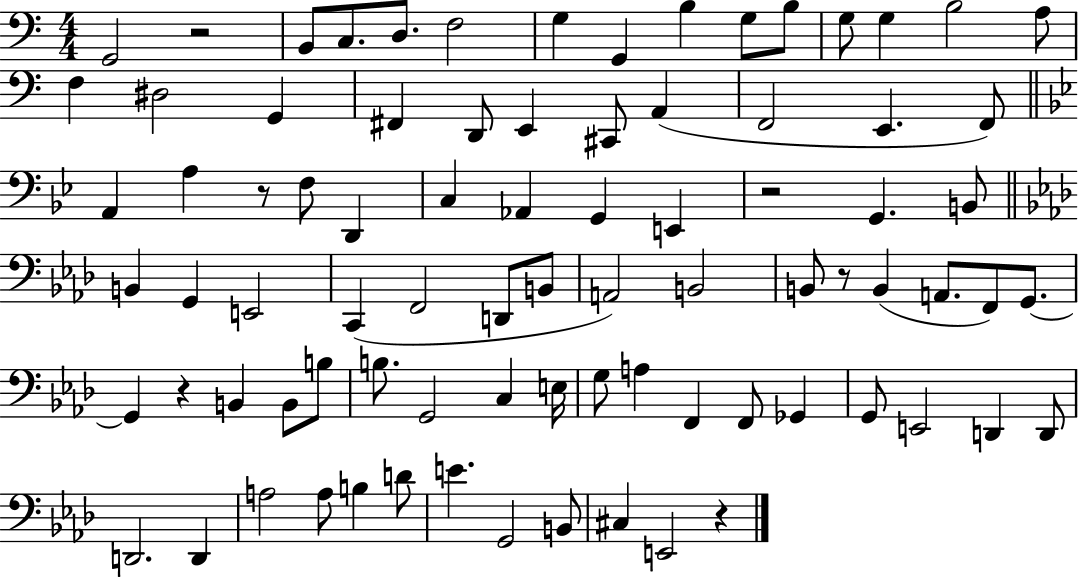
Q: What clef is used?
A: bass